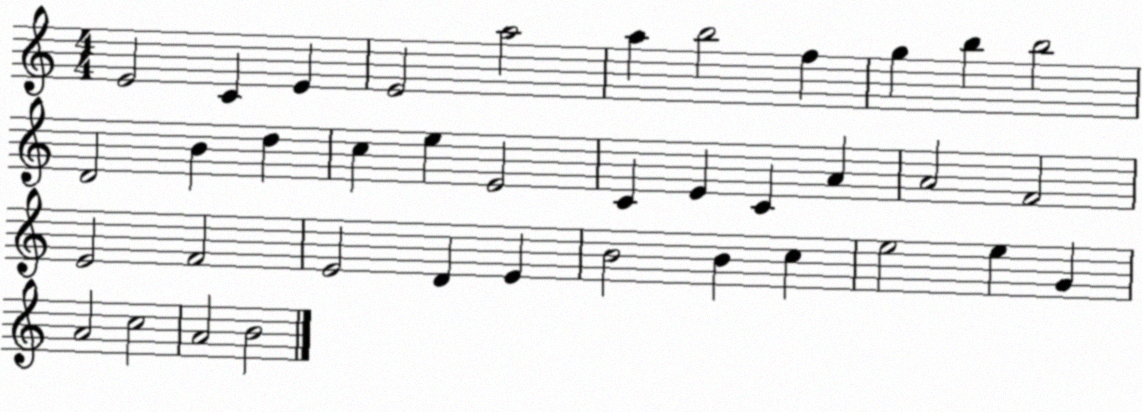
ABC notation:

X:1
T:
M:4/4
L:1/8
K:C
E4 C2 E2 | E4 a4 | a2 b4 f2 | g2 b2 b4 |
D4 B2 d2 | c2 e2 E4 | C2 E2 C2 A2 | A4 F4 |
E4 F4 | E4 D2 E2 | B4 B2 c2 | e4 e2 G2 |
A4 c4 | A4 B4 |]